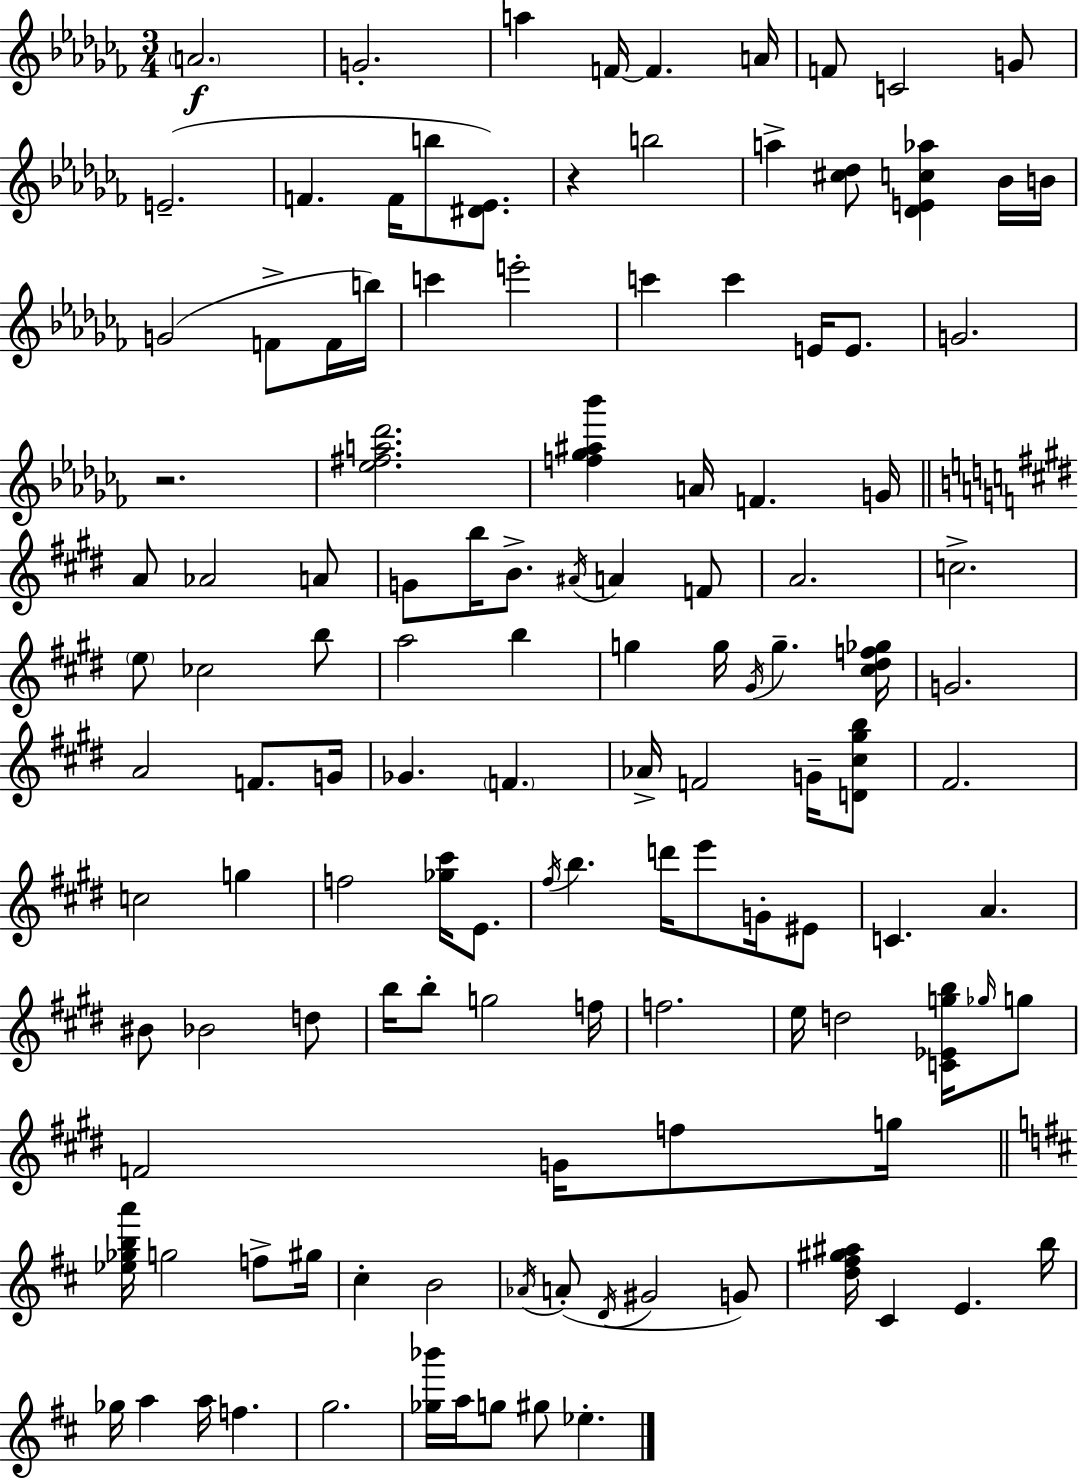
{
  \clef treble
  \numericTimeSignature
  \time 3/4
  \key aes \minor
  \parenthesize a'2.\f | g'2.-. | a''4 f'16~ f'4. a'16 | f'8 c'2 g'8 | \break e'2.--( | f'4. f'16 b''8 <dis' ees'>8.) | r4 b''2 | a''4-> <cis'' des''>8 <des' e' c'' aes''>4 bes'16 b'16 | \break g'2( f'8-> f'16 b''16) | c'''4 e'''2-. | c'''4 c'''4 e'16 e'8. | g'2. | \break r2. | <ees'' fis'' a'' des'''>2. | <f'' ges'' ais'' bes'''>4 a'16 f'4. g'16 | \bar "||" \break \key e \major a'8 aes'2 a'8 | g'8 b''16 b'8.-> \acciaccatura { ais'16 } a'4 f'8 | a'2. | c''2.-> | \break \parenthesize e''8 ces''2 b''8 | a''2 b''4 | g''4 g''16 \acciaccatura { gis'16 } g''4.-- <cis'' dis'' f'' ges''>16 | g'2. | \break a'2 f'8. g'16 | ges'4. \parenthesize f'4. | aes'16-> f'2 g'16-- <d' cis'' gis'' b''>8 | fis'2. | \break c''2 g''4 | f''2 <ges'' cis'''>16 e'8. | \acciaccatura { fis''16 } b''4. d'''16 e'''8 g'16-. eis'8 | c'4. a'4. | \break bis'8 bes'2 d''8 | b''16 b''8-. g''2 f''16 | f''2. | e''16 d''2 <c' ees' g'' b''>16 \grace { ges''16 } g''8 | \break f'2 g'16 f''8 g''16 | \bar "||" \break \key d \major <ees'' ges'' b'' a'''>16 g''2 f''8-> gis''16 | cis''4-. b'2 | \acciaccatura { aes'16 } a'8-.( \acciaccatura { d'16 } gis'2 g'8) | <d'' fis'' gis'' ais''>16 cis'4 e'4. b''16 | \break ges''16 a''4 a''16 f''4. | g''2. | <ges'' bes'''>16 a''16 g''8 gis''8 ees''4.-. | \bar "|."
}